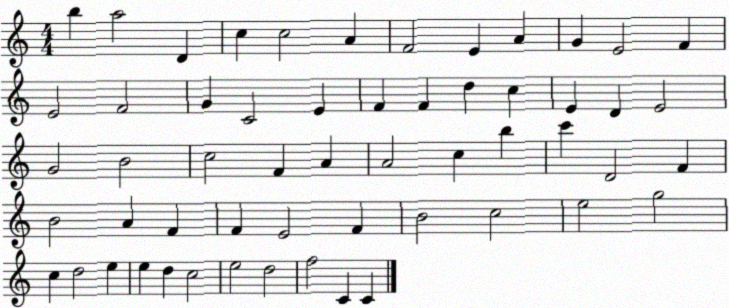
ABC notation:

X:1
T:
M:4/4
L:1/8
K:C
b2 a4 D2 | c2 c4 A2 | F4 E2 A2 | G2 E4 F2 |
E4 F4 | G2 C4 E2 | F2 F2 d2 c2 | E2 D2 E4 |
G4 B4 | c4 F2 A2 | A4 c2 b2 | c'2 D4 F2 |
B4 A2 F2 | F2 E4 F2 | B4 c4 | e4 g4 |
c2 d4 e2 | e2 d2 c4 | e4 d4 | f4 C2 C2 |]